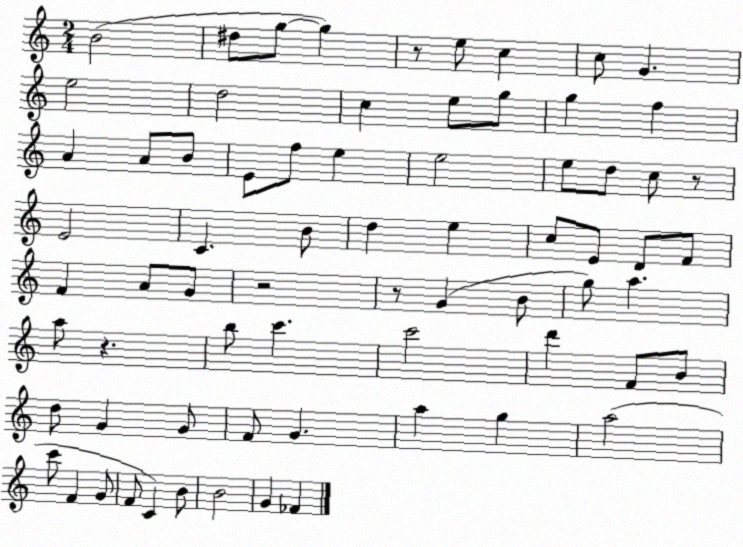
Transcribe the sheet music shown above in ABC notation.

X:1
T:
M:2/4
L:1/8
K:C
(B4 | ^d g- g2) | z e c2 | c G3 |
e4 | d4 | c2 e g | g2 f2 |
A2 A B | E f e2 | e4 | e d c z |
E4 | C3 B | d2 e2 | c E D F |
F2 A G | z4 | z (G2 B | g) a3 |
a z3 | b c'3 | c'4 | d'2 F B |
d G2 G | F G3 | a2 g2 | (a4 |
c' F2 G | F C2) B | B4 | G2 _F2 |]